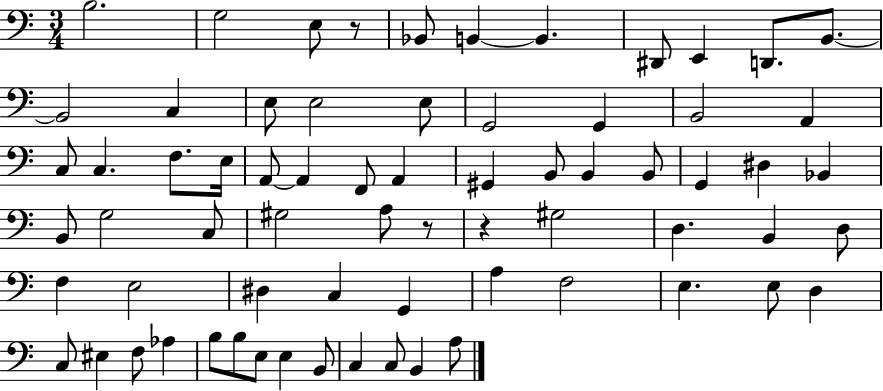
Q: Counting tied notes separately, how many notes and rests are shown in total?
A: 69